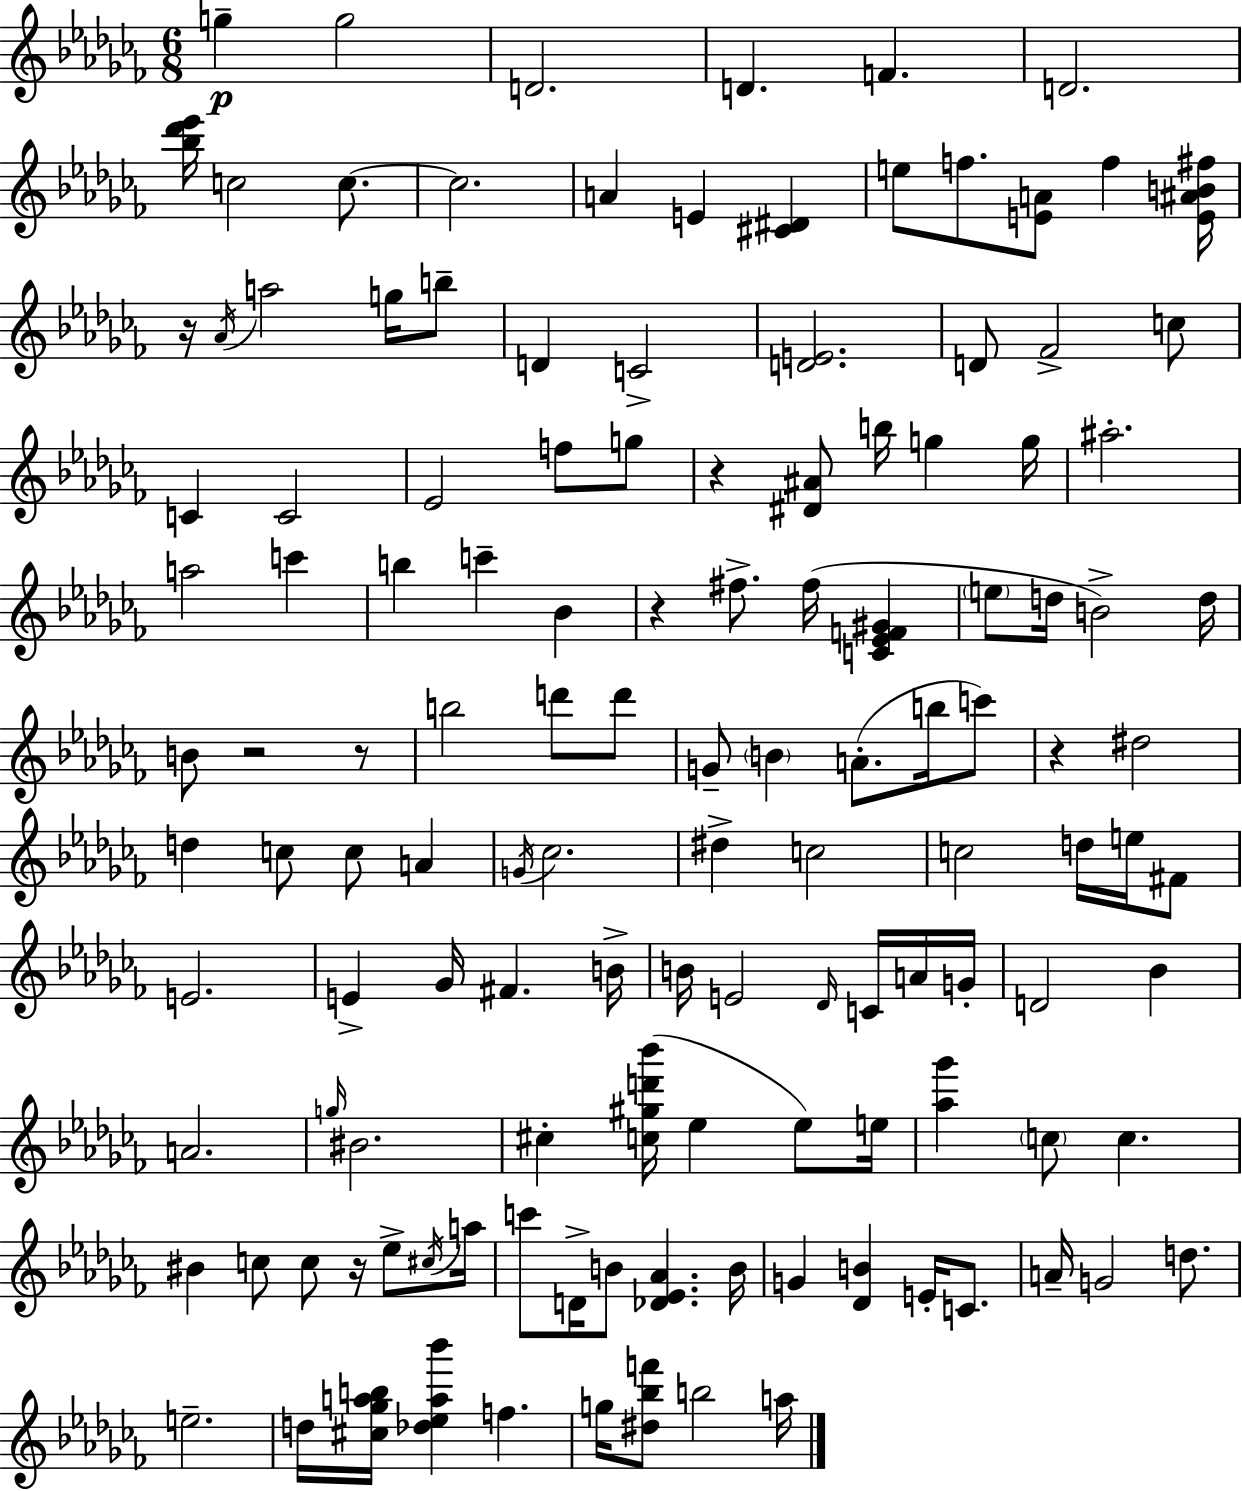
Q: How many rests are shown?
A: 7